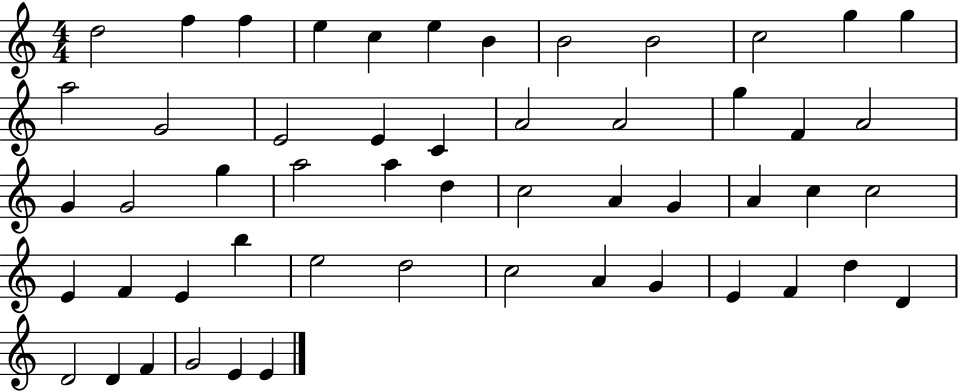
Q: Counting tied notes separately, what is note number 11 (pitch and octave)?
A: G5